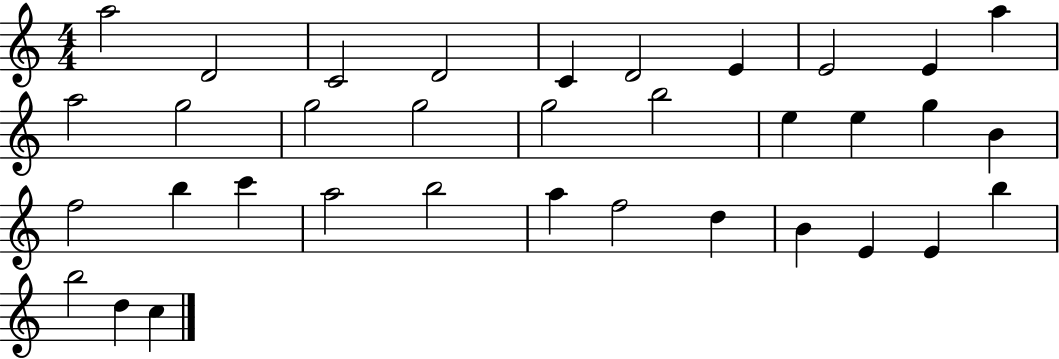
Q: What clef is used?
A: treble